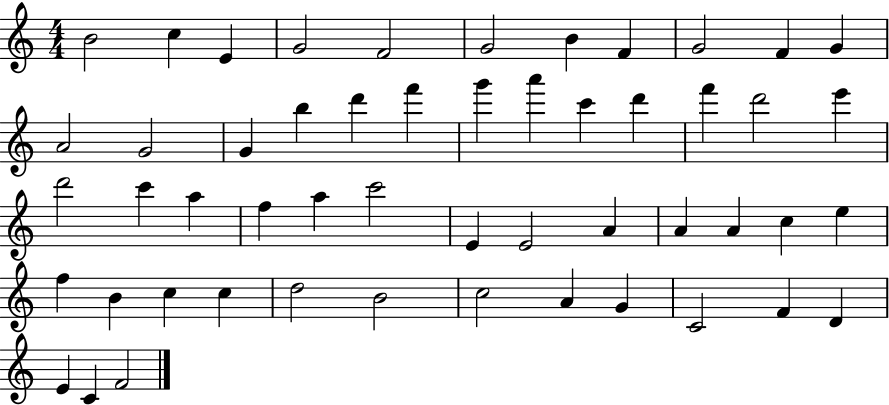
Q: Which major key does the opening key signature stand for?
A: C major